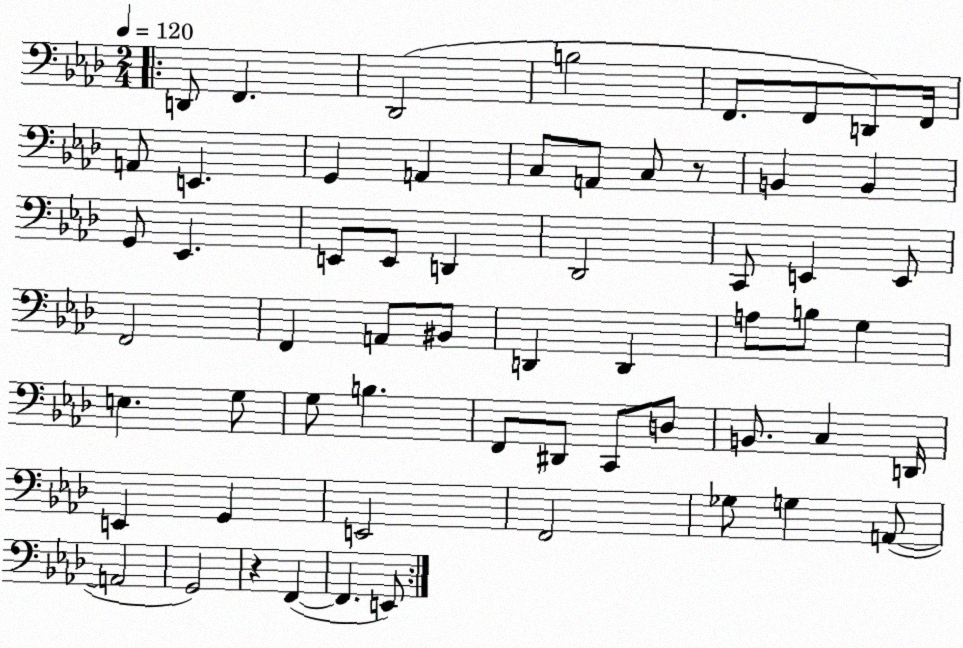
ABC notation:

X:1
T:
M:2/4
L:1/8
Q:1/4=120
K:Ab clef=bass
|: =D,, F,,3 | (D,,4 | =B,4 | F,,3/2 F,, =D,,) F,,/2 |
=A,, =E,,3 | G,,2 =A,,2 | C, =A,, C, z | =B,,2 =B,,2 |
G,, E,,3 | =E,, =E,, =D,,2 | D,,4 | C,, =E,,2 =E,, |
F,,4 | F,,2 =A,, ^B,, | =D,,2 =D,,2 | =A, =B, G,2 |
=E,3 G, | G, =B,3 | F,, ^D,, C,, =D, | =B,,3/2 C,2 =D,,/2 |
=E,,2 G,,2 | =E,,4 | F,,4 | _G, =G,2 (=A,,- |
=A,,4 | G,,4) | z2 (F,,2- | F,,3 =E,,) :|